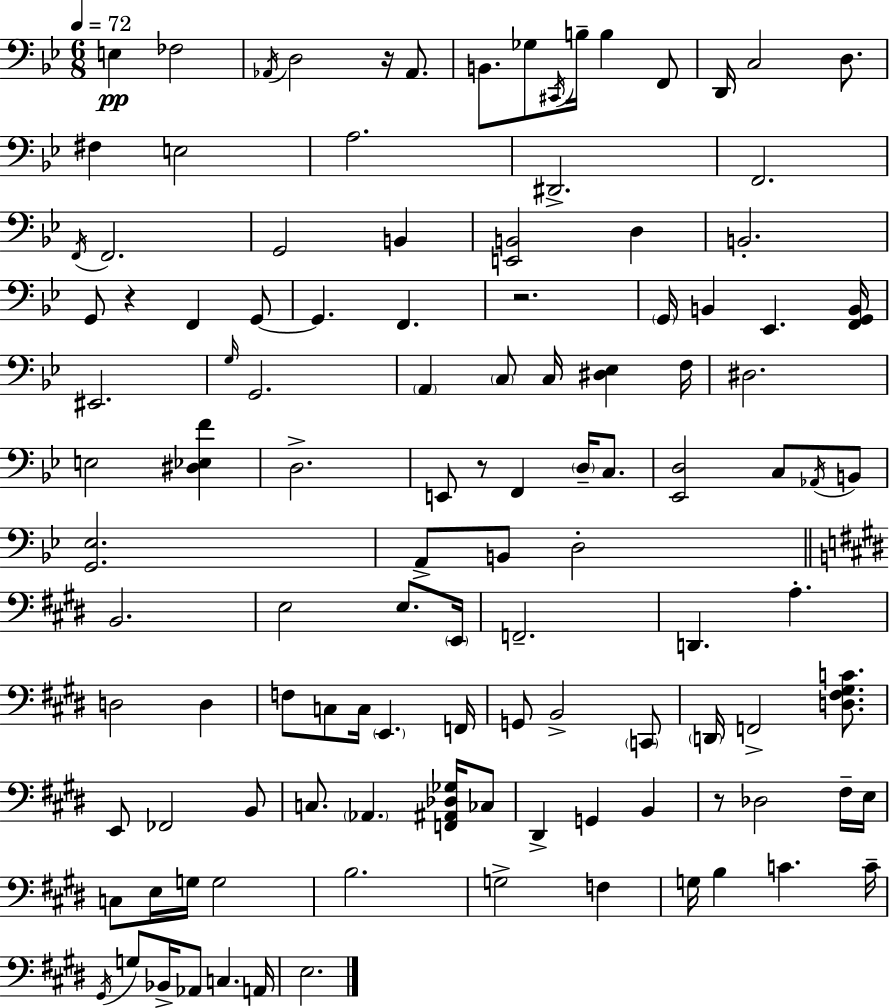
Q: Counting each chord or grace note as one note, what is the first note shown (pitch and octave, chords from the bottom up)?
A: E3